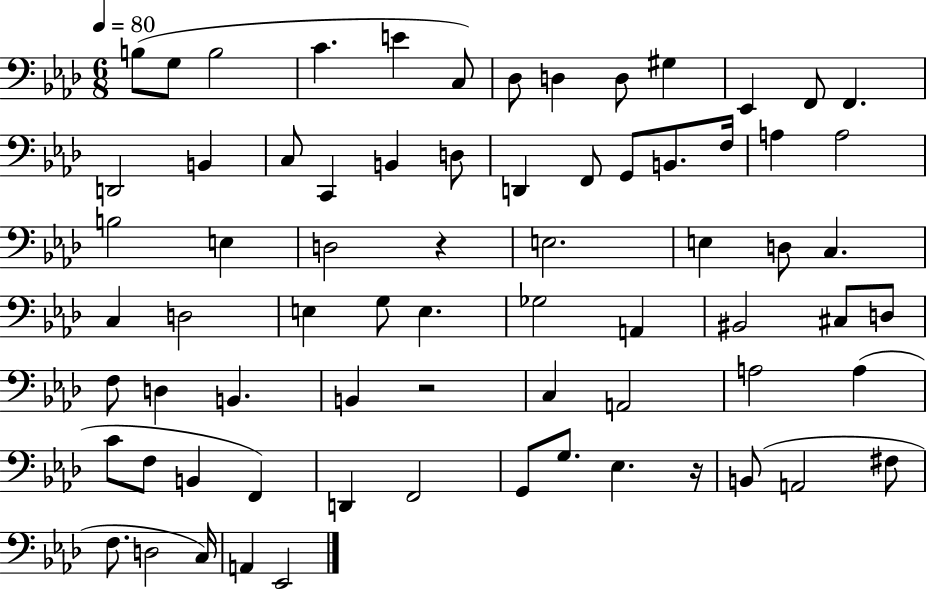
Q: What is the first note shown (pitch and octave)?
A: B3